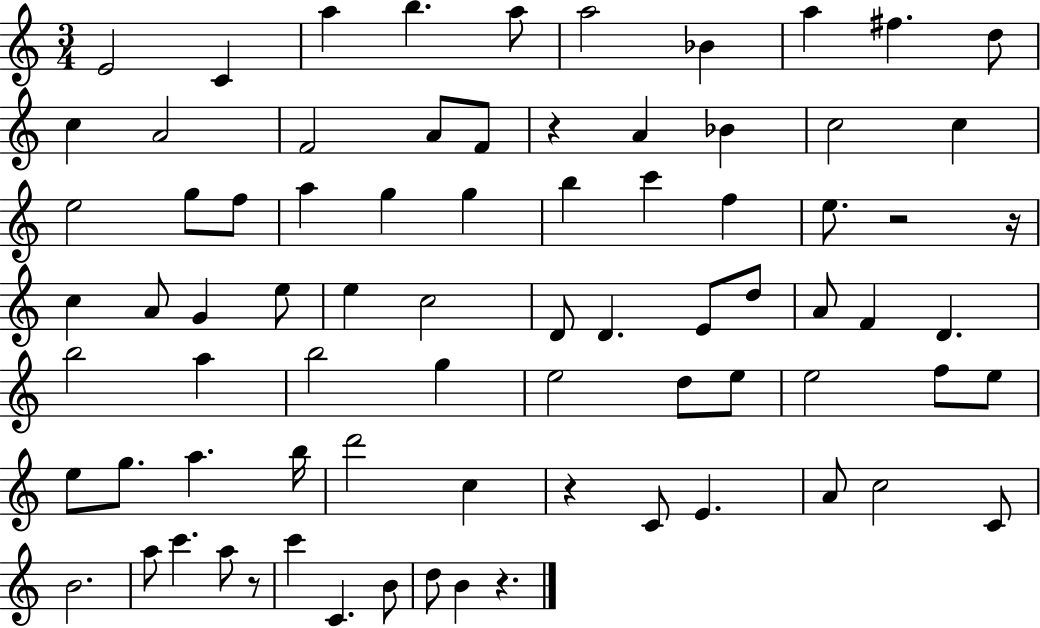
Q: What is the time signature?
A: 3/4